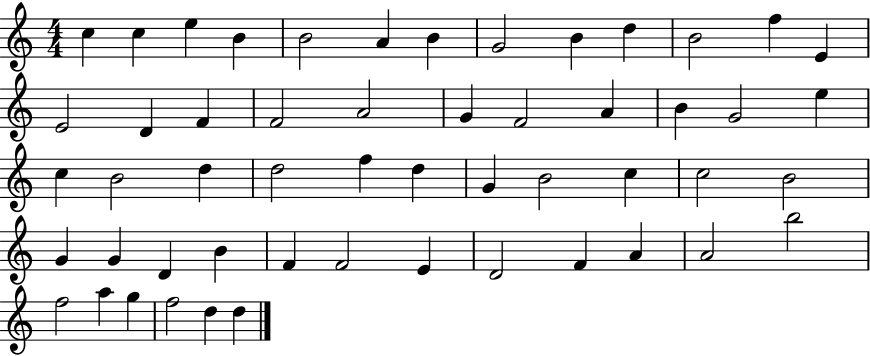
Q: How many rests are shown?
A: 0